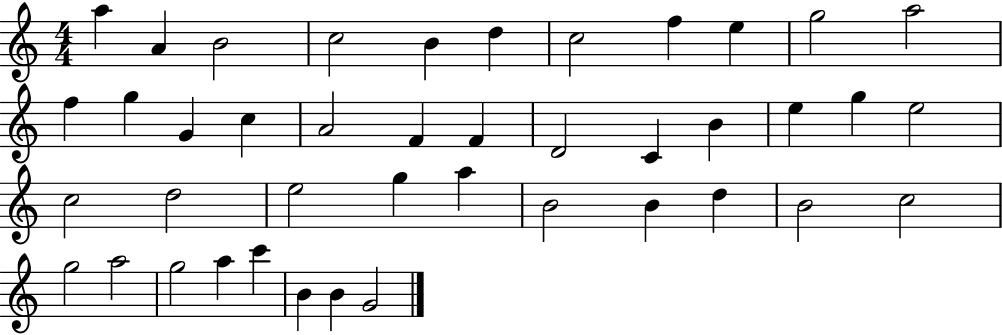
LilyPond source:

{
  \clef treble
  \numericTimeSignature
  \time 4/4
  \key c \major
  a''4 a'4 b'2 | c''2 b'4 d''4 | c''2 f''4 e''4 | g''2 a''2 | \break f''4 g''4 g'4 c''4 | a'2 f'4 f'4 | d'2 c'4 b'4 | e''4 g''4 e''2 | \break c''2 d''2 | e''2 g''4 a''4 | b'2 b'4 d''4 | b'2 c''2 | \break g''2 a''2 | g''2 a''4 c'''4 | b'4 b'4 g'2 | \bar "|."
}